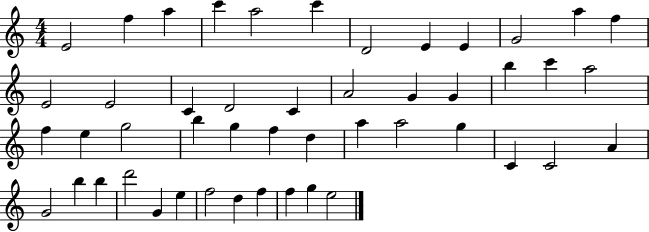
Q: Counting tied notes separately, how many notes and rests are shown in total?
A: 48